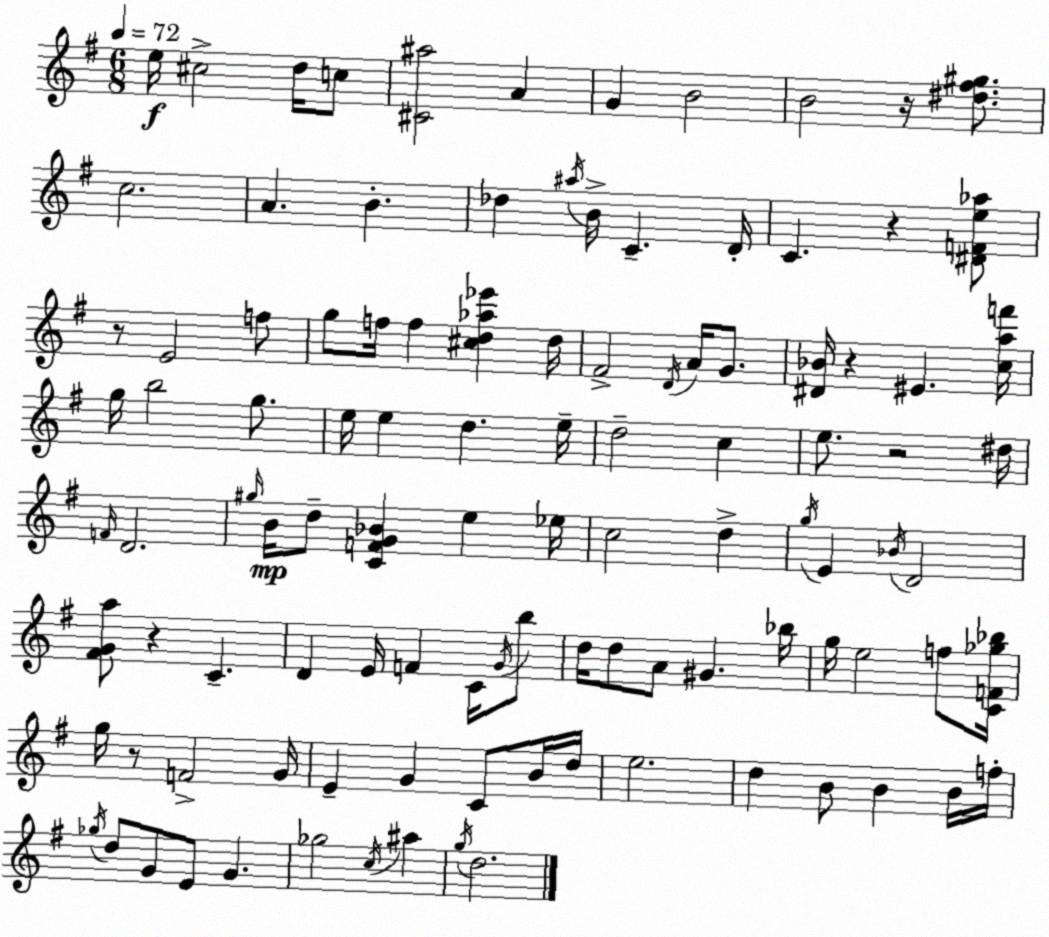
X:1
T:
M:6/8
L:1/8
Q:1/4=72
K:G
!f!e/2 !accent!^c4 d/2 =c | [^C^a]4 =A2 | G2 B4 | B4 z/2 [^df^g]3/2 |
c6 | A3 .B3 | _d2 {/^a/2} !accent!B/2 !tenuto!C3 .=D/2 | C3 z2 [^D=Fe_a] |
z E4 =f | g =f/2 =f2 [^cd_a_e']2 d/2 | !accent!F4 {/D/2} A/2 G3/2 | [^D_B]/2 z2 ^E3 [ca=f']/2 |
g/2 b4 g3/2 | e/2 e2 d3 !tenuto!e/2 | !tenuto!d4 c2 | e3/2 z4 ^d/2 |
{=F/2} D6 | {^g/2} !mp!B/2 !tenuto!d [C=F=G_B]2 e2 _e/2 | c4 !accent!d2 | {/g/2} E2 {/_B/2} D4 |
[FGa] z2 !tenuto!C3 | D2 E/2 =F2 C/2 {/G/2} b | d/2 d A ^G3 _b/2 | g/2 e4 =f [C=F_g_b]/2 |
g/2 z !accent!=F4 G/2 | !tenuto!E2 G2 C B/2 d/2 | e6 | d2 B B2 B/2 .=f/2 |
{/_g/2} d =G E =G3 | _g4 {/c/2} ^a2 | {/g/2} d6 |]